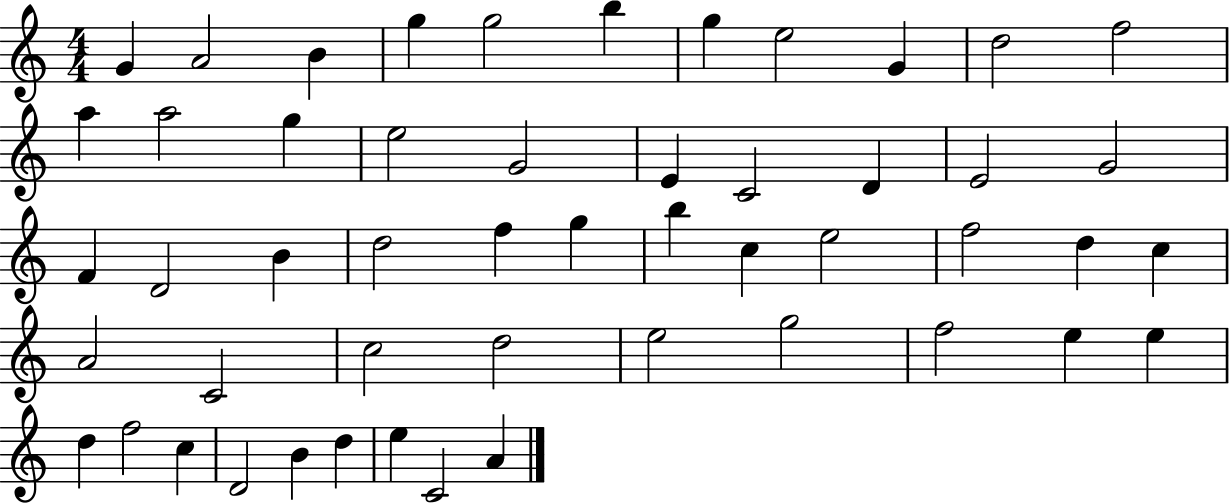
{
  \clef treble
  \numericTimeSignature
  \time 4/4
  \key c \major
  g'4 a'2 b'4 | g''4 g''2 b''4 | g''4 e''2 g'4 | d''2 f''2 | \break a''4 a''2 g''4 | e''2 g'2 | e'4 c'2 d'4 | e'2 g'2 | \break f'4 d'2 b'4 | d''2 f''4 g''4 | b''4 c''4 e''2 | f''2 d''4 c''4 | \break a'2 c'2 | c''2 d''2 | e''2 g''2 | f''2 e''4 e''4 | \break d''4 f''2 c''4 | d'2 b'4 d''4 | e''4 c'2 a'4 | \bar "|."
}